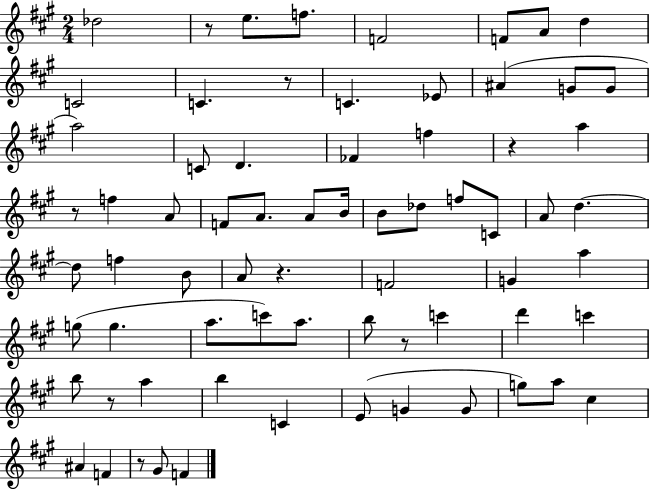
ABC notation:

X:1
T:
M:2/4
L:1/8
K:A
_d4 | z e3/2 =f3/2 | =F4 | =F A d2 |
=C4 | =C3 z | =C3 _E | (^A2 =G =G |
a4) | =C D3 | _F2 =f2 | z2 a2 |
z =f2 A | =F A3/2 A B/2 | B _d =f =C | A d3- |
d =f2 B | A z3 | =F4 | =G2 a2 |
(=g =g3 | a3/2 =c') a3/2 | b z =c'2 | d'2 =c'2 |
b z a2 | b2 =C2 | (E =G2 =G | =g) a c2 |
^A2 =F2 | z G =F2 |]